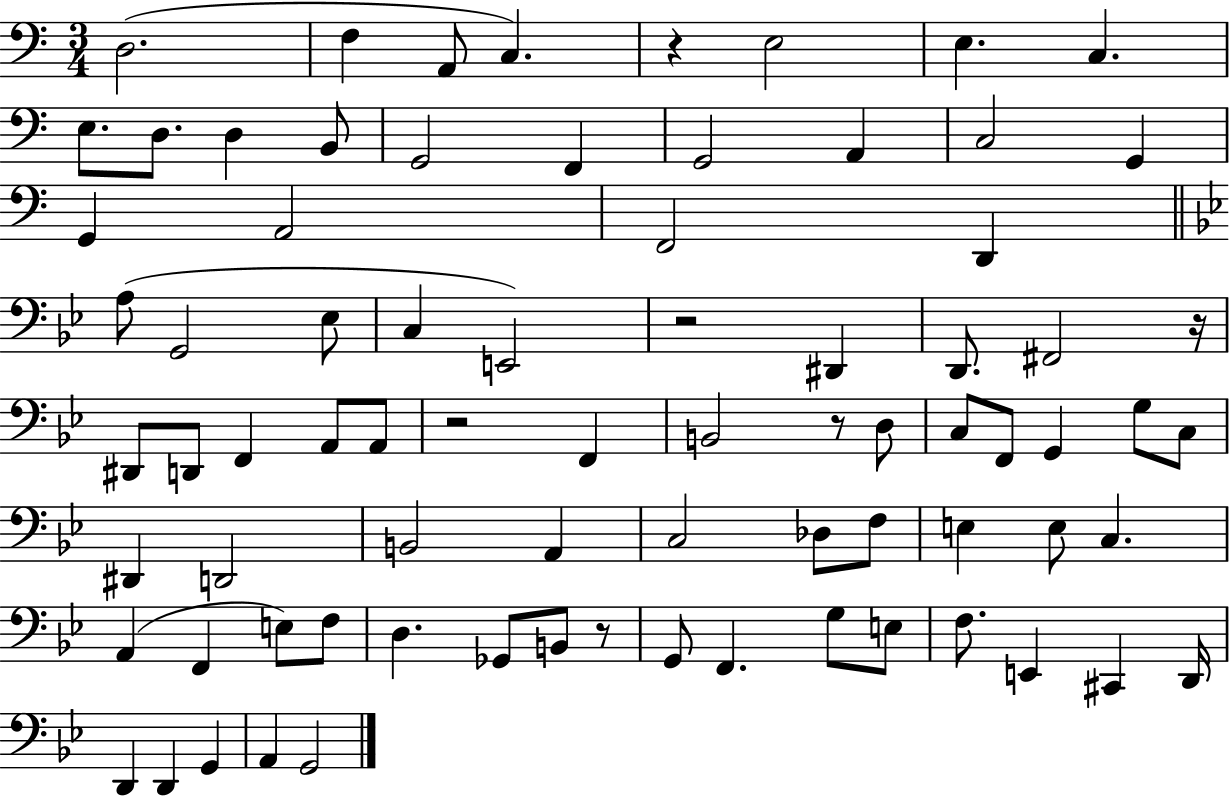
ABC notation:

X:1
T:
M:3/4
L:1/8
K:C clef=bass
(D,6 | F,2 A,, C,3) | z2 E,4 | E,3 C,3 |
E,3/2 D,3/2 D,2 B,, | G,,4 F,,2 | G,,4 A,,2 | C,4 G,,2 |
G,,2 A,,4 | F,,4 D,,2 ||
K:Bb clef=bass
(A, G,,4 E, | C,2 =E,,4) | z4 ^D,,2 | D,,3/2 ^F,,4 z/2 |
^D,, =D,, F,,2 A,, A,, | z4 F,,2 | =B,,4 z D, | C, F,, G,,2 G, C, |
^D,,2 =D,,4 | =B,,4 A,,2 | C,4 _D, F, | =E,2 =E, C,3 |
(A,,2 F,,2 =E,) F, | D,3 _G,, =B,, z | G,, F,,3 G, =E, | F,3/2 =E,,2 ^C,,2 D,,/2 |
D,,2 D,,2 G,,2 | A,,2 G,,4 |]